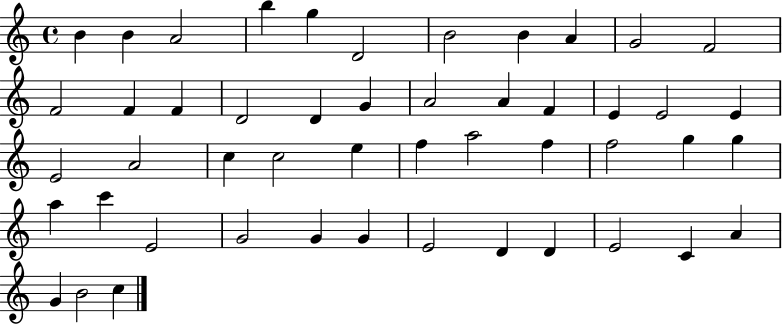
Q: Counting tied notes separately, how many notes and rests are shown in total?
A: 49